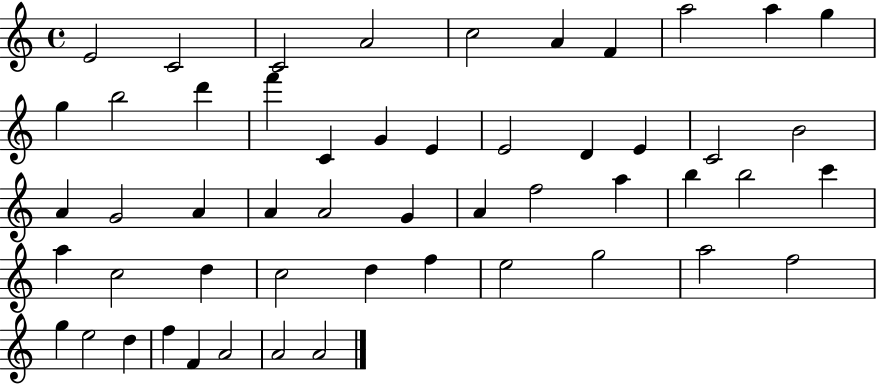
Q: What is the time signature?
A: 4/4